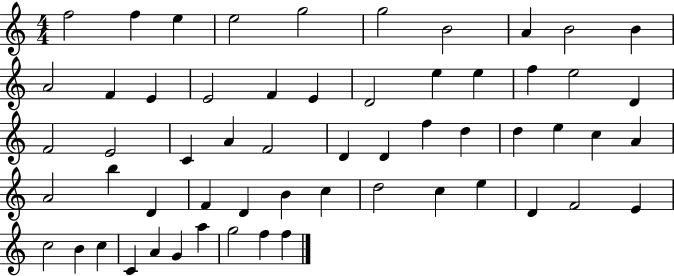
F5/h F5/q E5/q E5/h G5/h G5/h B4/h A4/q B4/h B4/q A4/h F4/q E4/q E4/h F4/q E4/q D4/h E5/q E5/q F5/q E5/h D4/q F4/h E4/h C4/q A4/q F4/h D4/q D4/q F5/q D5/q D5/q E5/q C5/q A4/q A4/h B5/q D4/q F4/q D4/q B4/q C5/q D5/h C5/q E5/q D4/q F4/h E4/q C5/h B4/q C5/q C4/q A4/q G4/q A5/q G5/h F5/q F5/q